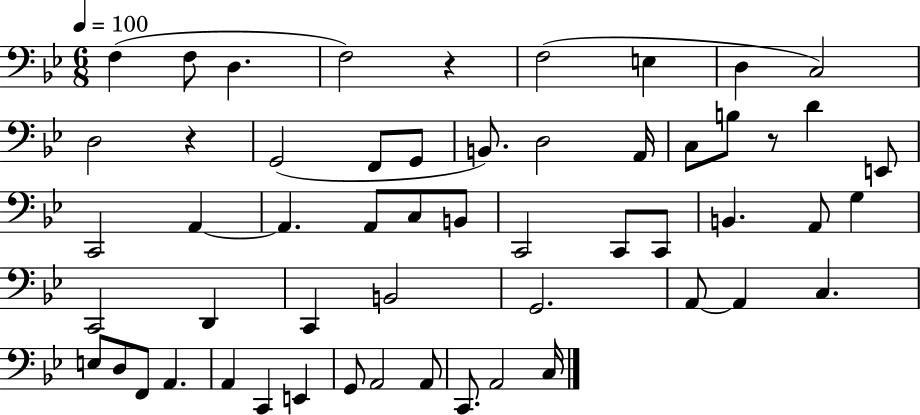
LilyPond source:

{
  \clef bass
  \numericTimeSignature
  \time 6/8
  \key bes \major
  \tempo 4 = 100
  f4( f8 d4. | f2) r4 | f2( e4 | d4 c2) | \break d2 r4 | g,2( f,8 g,8 | b,8.) d2 a,16 | c8 b8 r8 d'4 e,8 | \break c,2 a,4~ | a,4. a,8 c8 b,8 | c,2 c,8 c,8 | b,4. a,8 g4 | \break c,2 d,4 | c,4 b,2 | g,2. | a,8~ a,4 c4. | \break e8 d8 f,8 a,4. | a,4 c,4 e,4 | g,8 a,2 a,8 | c,8. a,2 c16 | \break \bar "|."
}